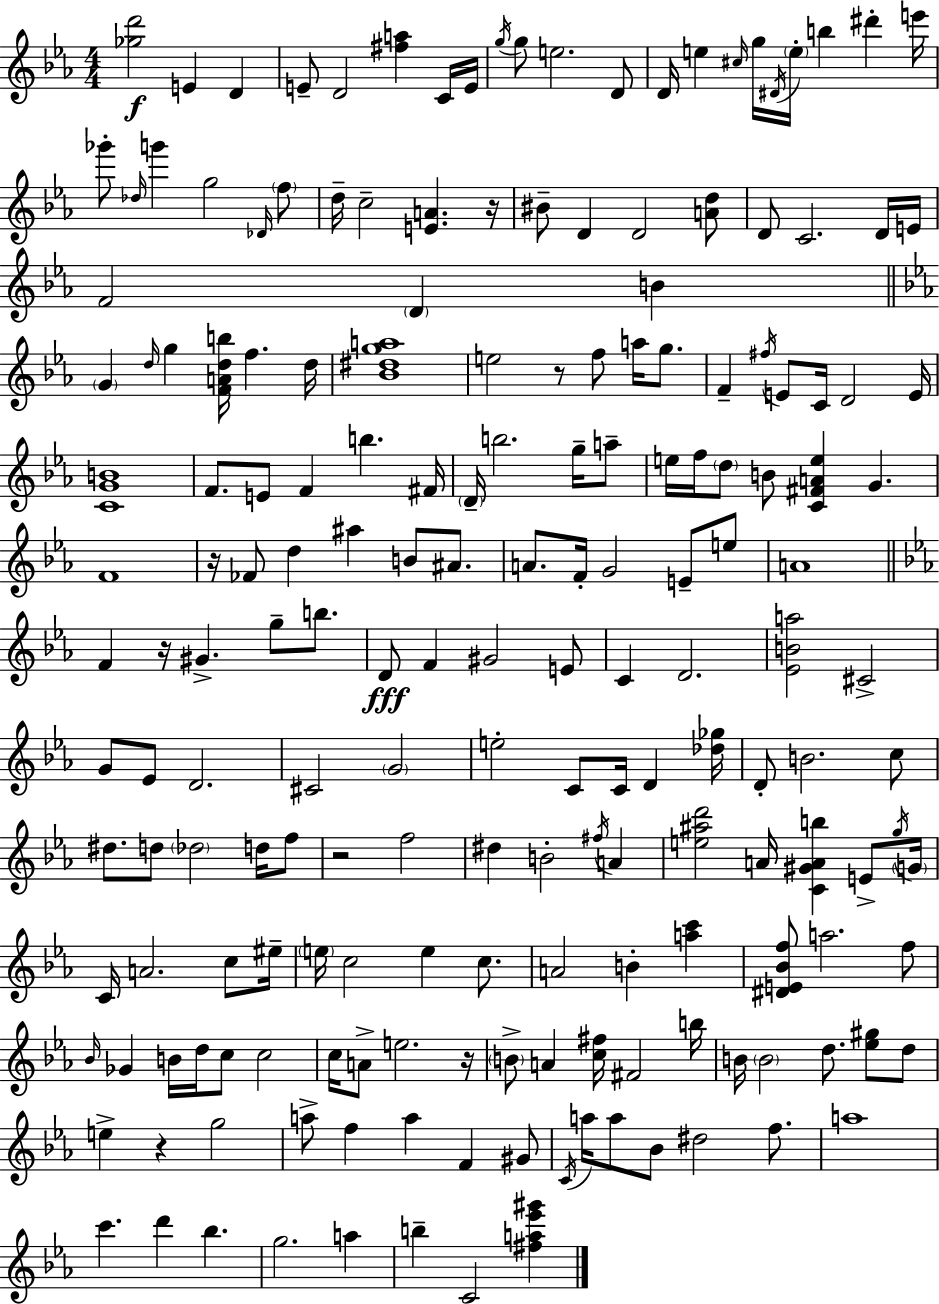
[Gb5,D6]/h E4/q D4/q E4/e D4/h [F#5,A5]/q C4/s E4/s {G5/s} G5/e E5/h. D4/e D4/s E5/q {C#5/s} G5/s {D#4/s} E5/s B5/q D#6/q E6/s Gb6/e {Db5/s} G6/q G5/h {Db4/s} F5/e D5/s C5/h [E4,A4]/q. R/s B#4/e D4/q D4/h [A4,D5]/e D4/e C4/h. D4/s E4/s F4/h D4/q B4/q G4/q {D5/s} G5/q [F4,A4,D5,B5]/s F5/q. D5/s [Bb4,D#5,G5,A5]/w E5/h R/e F5/e A5/s G5/e. F4/q {F#5/s} E4/e C4/s D4/h E4/s [C4,G4,B4]/w F4/e. E4/e F4/q B5/q. F#4/s D4/s B5/h. G5/s A5/e E5/s F5/s D5/e B4/e [C4,F#4,A4,E5]/q G4/q. F4/w R/s Fb4/e D5/q A#5/q B4/e A#4/e. A4/e. F4/s G4/h E4/e E5/e A4/w F4/q R/s G#4/q. G5/e B5/e. D4/e F4/q G#4/h E4/e C4/q D4/h. [Eb4,B4,A5]/h C#4/h G4/e Eb4/e D4/h. C#4/h G4/h E5/h C4/e C4/s D4/q [Db5,Gb5]/s D4/e B4/h. C5/e D#5/e. D5/e Db5/h D5/s F5/e R/h F5/h D#5/q B4/h {F#5/s} A4/q [E5,A#5,D6]/h A4/s [C4,G#4,A4,B5]/q E4/e {G5/s} G4/s C4/s A4/h. C5/e E#5/s E5/s C5/h E5/q C5/e. A4/h B4/q [A5,C6]/q [D#4,E4,Bb4,F5]/e A5/h. F5/e {Bb4/s} Gb4/q B4/s D5/s C5/e C5/h C5/s A4/e E5/h. R/s B4/e A4/q [C5,F#5]/s F#4/h B5/s B4/s B4/h D5/e. [Eb5,G#5]/e D5/e E5/q R/q G5/h A5/e F5/q A5/q F4/q G#4/e {C4/s} A5/s A5/e Bb4/e D#5/h F5/e. A5/w C6/q. D6/q Bb5/q. G5/h. A5/q B5/q C4/h [F#5,A5,Eb6,G#6]/q